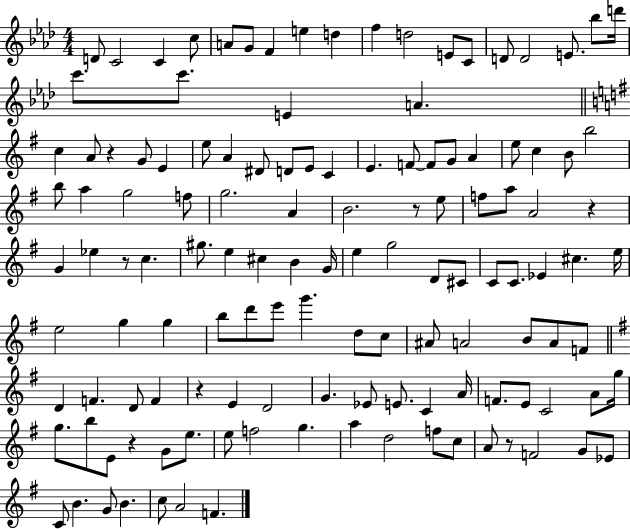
{
  \clef treble
  \numericTimeSignature
  \time 4/4
  \key aes \major
  d'8 c'2 c'4 c''8 | a'8 g'8 f'4 e''4 d''4 | f''4 d''2 e'8 c'8 | d'8 d'2 e'8. bes''8 d'''16 | \break c'''8. c'''8. e'4 a'4. | \bar "||" \break \key e \minor c''4 a'8 r4 g'8 e'4 | e''8 a'4 dis'8 d'8 e'8 c'4 | e'4. f'8~ f'8 g'8 a'4 | e''8 c''4 b'8 b''2 | \break b''8 a''4 g''2 f''8 | g''2. a'4 | b'2. r8 e''8 | f''8 a''8 a'2 r4 | \break g'4 ees''4 r8 c''4. | gis''8. e''4 cis''4 b'4 g'16 | e''4 g''2 d'8 cis'8 | c'8 c'8. ees'4 cis''4. e''16 | \break e''2 g''4 g''4 | b''8 d'''8 e'''8 g'''4. d''8 c''8 | ais'8 a'2 b'8 a'8 f'8 | \bar "||" \break \key g \major d'4 f'4. d'8 f'4 | r4 e'4 d'2 | g'4. ees'8 e'8. c'4 a'16 | f'8. e'8 c'2 a'8 g''16 | \break g''8. b''8 e'8 r4 g'8 e''8. | e''8 f''2 g''4. | a''4 d''2 f''8 c''8 | a'8 r8 f'2 g'8 ees'8 | \break c'8 b'4. g'8 b'4. | c''8 a'2 f'4. | \bar "|."
}